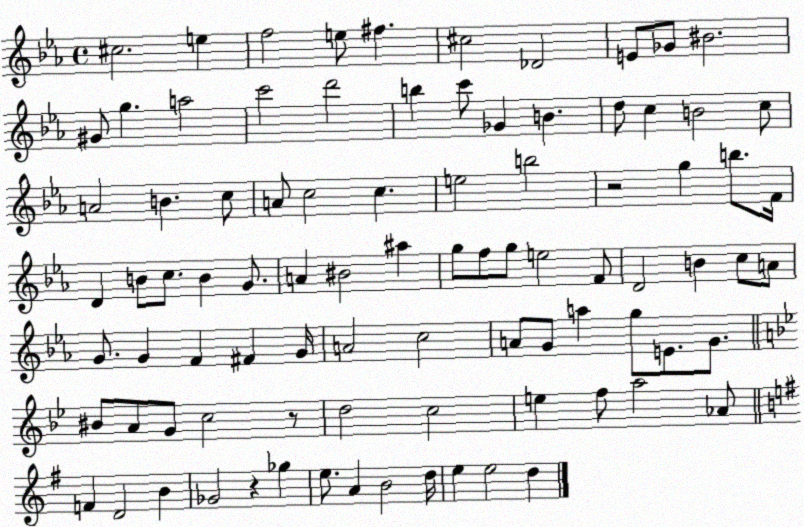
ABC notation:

X:1
T:
M:C
L:1/8
K:Eb
^c6 =e2 | f4 =e ^f3 | ^c4 _D4 | =E _G ^B6 |
^G =g3 =a4 | c'4 d'4 | =b2 c' _G2 =B3 | d c2 =B4 c |
=A4 =B3 c | =A c4 c3 | =e4 =b4 | z4 g2 =b3/2 F/2 |
D2 =B c3/2 =B2 G3/2 | =A2 ^B4 ^a2 | g f g =e4 F | D4 =B2 c =A |
G3/2 G2 F2 ^F2 G/2 | =A4 c4 | =A G =a2 g =E3/2 G3/2 ||
K:Bb
^B A G c4 z | d4 c4 | =e2 f a4 _A ||
K:G
=F2 D4 B2 | _G4 z2 _g2 | e3/2 A2 B4 d/2 | e2 e4 d2 |]